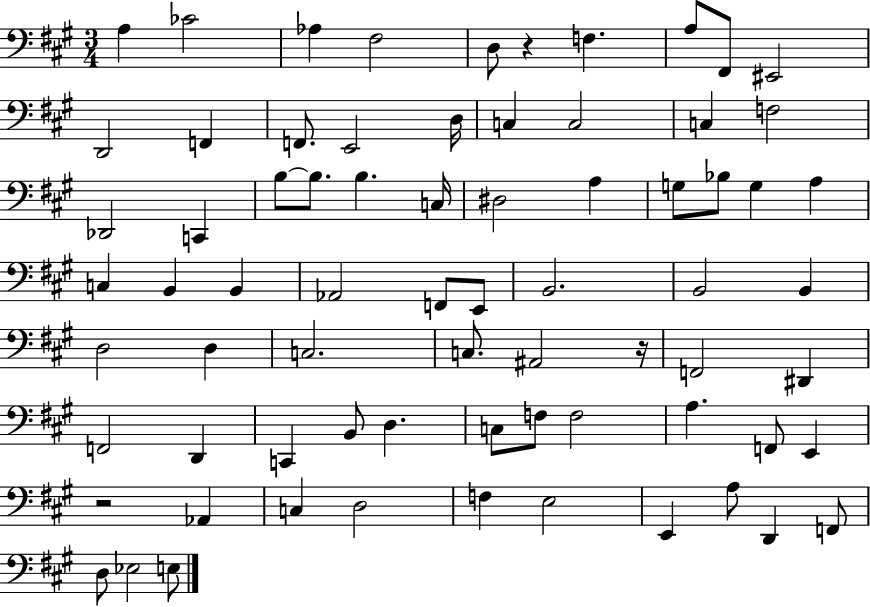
X:1
T:
M:3/4
L:1/8
K:A clef=bass
A,2 _C4 | _A,2 F,4 | D, z2 =F,3 | A, F,, ^E,,4 |
D,,4 =F,,2 | =F,,3/2 E,,4 D,/2 | =C,2 =C,4 | =C,2 =F,4 |
_D,,4 =C,,2 | B,- B,3/2 B,3 =C,/2 | ^D,4 A,2 | =G, _B, =G,2 A,2 |
=C,2 B,,2 B,,2 | _A,,4 =F,, E,, | B,,6 | B,,4 B,,2 |
D,4 D,2 | =C,6 | =C,3/2 ^A,,4 z/2 | =F,,4 ^D,,2 |
=F,,4 D,,2 | =C,,2 B,, D,3 | =C, =F, =F,4 | A,3 =F,, E,,2 |
z4 _A,,2 | =C,2 D,4 | =F,2 E,4 | E,,2 A, D,,2 =F,, |
D, _E,4 =E, |]